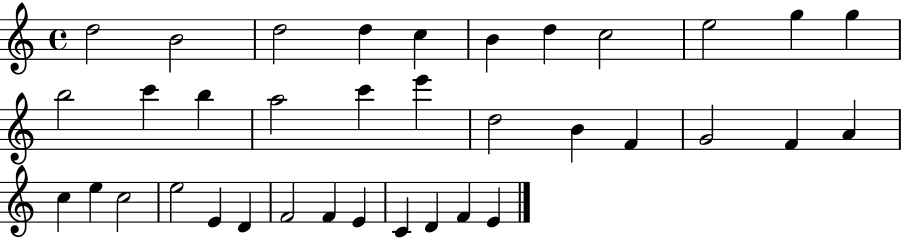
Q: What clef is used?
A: treble